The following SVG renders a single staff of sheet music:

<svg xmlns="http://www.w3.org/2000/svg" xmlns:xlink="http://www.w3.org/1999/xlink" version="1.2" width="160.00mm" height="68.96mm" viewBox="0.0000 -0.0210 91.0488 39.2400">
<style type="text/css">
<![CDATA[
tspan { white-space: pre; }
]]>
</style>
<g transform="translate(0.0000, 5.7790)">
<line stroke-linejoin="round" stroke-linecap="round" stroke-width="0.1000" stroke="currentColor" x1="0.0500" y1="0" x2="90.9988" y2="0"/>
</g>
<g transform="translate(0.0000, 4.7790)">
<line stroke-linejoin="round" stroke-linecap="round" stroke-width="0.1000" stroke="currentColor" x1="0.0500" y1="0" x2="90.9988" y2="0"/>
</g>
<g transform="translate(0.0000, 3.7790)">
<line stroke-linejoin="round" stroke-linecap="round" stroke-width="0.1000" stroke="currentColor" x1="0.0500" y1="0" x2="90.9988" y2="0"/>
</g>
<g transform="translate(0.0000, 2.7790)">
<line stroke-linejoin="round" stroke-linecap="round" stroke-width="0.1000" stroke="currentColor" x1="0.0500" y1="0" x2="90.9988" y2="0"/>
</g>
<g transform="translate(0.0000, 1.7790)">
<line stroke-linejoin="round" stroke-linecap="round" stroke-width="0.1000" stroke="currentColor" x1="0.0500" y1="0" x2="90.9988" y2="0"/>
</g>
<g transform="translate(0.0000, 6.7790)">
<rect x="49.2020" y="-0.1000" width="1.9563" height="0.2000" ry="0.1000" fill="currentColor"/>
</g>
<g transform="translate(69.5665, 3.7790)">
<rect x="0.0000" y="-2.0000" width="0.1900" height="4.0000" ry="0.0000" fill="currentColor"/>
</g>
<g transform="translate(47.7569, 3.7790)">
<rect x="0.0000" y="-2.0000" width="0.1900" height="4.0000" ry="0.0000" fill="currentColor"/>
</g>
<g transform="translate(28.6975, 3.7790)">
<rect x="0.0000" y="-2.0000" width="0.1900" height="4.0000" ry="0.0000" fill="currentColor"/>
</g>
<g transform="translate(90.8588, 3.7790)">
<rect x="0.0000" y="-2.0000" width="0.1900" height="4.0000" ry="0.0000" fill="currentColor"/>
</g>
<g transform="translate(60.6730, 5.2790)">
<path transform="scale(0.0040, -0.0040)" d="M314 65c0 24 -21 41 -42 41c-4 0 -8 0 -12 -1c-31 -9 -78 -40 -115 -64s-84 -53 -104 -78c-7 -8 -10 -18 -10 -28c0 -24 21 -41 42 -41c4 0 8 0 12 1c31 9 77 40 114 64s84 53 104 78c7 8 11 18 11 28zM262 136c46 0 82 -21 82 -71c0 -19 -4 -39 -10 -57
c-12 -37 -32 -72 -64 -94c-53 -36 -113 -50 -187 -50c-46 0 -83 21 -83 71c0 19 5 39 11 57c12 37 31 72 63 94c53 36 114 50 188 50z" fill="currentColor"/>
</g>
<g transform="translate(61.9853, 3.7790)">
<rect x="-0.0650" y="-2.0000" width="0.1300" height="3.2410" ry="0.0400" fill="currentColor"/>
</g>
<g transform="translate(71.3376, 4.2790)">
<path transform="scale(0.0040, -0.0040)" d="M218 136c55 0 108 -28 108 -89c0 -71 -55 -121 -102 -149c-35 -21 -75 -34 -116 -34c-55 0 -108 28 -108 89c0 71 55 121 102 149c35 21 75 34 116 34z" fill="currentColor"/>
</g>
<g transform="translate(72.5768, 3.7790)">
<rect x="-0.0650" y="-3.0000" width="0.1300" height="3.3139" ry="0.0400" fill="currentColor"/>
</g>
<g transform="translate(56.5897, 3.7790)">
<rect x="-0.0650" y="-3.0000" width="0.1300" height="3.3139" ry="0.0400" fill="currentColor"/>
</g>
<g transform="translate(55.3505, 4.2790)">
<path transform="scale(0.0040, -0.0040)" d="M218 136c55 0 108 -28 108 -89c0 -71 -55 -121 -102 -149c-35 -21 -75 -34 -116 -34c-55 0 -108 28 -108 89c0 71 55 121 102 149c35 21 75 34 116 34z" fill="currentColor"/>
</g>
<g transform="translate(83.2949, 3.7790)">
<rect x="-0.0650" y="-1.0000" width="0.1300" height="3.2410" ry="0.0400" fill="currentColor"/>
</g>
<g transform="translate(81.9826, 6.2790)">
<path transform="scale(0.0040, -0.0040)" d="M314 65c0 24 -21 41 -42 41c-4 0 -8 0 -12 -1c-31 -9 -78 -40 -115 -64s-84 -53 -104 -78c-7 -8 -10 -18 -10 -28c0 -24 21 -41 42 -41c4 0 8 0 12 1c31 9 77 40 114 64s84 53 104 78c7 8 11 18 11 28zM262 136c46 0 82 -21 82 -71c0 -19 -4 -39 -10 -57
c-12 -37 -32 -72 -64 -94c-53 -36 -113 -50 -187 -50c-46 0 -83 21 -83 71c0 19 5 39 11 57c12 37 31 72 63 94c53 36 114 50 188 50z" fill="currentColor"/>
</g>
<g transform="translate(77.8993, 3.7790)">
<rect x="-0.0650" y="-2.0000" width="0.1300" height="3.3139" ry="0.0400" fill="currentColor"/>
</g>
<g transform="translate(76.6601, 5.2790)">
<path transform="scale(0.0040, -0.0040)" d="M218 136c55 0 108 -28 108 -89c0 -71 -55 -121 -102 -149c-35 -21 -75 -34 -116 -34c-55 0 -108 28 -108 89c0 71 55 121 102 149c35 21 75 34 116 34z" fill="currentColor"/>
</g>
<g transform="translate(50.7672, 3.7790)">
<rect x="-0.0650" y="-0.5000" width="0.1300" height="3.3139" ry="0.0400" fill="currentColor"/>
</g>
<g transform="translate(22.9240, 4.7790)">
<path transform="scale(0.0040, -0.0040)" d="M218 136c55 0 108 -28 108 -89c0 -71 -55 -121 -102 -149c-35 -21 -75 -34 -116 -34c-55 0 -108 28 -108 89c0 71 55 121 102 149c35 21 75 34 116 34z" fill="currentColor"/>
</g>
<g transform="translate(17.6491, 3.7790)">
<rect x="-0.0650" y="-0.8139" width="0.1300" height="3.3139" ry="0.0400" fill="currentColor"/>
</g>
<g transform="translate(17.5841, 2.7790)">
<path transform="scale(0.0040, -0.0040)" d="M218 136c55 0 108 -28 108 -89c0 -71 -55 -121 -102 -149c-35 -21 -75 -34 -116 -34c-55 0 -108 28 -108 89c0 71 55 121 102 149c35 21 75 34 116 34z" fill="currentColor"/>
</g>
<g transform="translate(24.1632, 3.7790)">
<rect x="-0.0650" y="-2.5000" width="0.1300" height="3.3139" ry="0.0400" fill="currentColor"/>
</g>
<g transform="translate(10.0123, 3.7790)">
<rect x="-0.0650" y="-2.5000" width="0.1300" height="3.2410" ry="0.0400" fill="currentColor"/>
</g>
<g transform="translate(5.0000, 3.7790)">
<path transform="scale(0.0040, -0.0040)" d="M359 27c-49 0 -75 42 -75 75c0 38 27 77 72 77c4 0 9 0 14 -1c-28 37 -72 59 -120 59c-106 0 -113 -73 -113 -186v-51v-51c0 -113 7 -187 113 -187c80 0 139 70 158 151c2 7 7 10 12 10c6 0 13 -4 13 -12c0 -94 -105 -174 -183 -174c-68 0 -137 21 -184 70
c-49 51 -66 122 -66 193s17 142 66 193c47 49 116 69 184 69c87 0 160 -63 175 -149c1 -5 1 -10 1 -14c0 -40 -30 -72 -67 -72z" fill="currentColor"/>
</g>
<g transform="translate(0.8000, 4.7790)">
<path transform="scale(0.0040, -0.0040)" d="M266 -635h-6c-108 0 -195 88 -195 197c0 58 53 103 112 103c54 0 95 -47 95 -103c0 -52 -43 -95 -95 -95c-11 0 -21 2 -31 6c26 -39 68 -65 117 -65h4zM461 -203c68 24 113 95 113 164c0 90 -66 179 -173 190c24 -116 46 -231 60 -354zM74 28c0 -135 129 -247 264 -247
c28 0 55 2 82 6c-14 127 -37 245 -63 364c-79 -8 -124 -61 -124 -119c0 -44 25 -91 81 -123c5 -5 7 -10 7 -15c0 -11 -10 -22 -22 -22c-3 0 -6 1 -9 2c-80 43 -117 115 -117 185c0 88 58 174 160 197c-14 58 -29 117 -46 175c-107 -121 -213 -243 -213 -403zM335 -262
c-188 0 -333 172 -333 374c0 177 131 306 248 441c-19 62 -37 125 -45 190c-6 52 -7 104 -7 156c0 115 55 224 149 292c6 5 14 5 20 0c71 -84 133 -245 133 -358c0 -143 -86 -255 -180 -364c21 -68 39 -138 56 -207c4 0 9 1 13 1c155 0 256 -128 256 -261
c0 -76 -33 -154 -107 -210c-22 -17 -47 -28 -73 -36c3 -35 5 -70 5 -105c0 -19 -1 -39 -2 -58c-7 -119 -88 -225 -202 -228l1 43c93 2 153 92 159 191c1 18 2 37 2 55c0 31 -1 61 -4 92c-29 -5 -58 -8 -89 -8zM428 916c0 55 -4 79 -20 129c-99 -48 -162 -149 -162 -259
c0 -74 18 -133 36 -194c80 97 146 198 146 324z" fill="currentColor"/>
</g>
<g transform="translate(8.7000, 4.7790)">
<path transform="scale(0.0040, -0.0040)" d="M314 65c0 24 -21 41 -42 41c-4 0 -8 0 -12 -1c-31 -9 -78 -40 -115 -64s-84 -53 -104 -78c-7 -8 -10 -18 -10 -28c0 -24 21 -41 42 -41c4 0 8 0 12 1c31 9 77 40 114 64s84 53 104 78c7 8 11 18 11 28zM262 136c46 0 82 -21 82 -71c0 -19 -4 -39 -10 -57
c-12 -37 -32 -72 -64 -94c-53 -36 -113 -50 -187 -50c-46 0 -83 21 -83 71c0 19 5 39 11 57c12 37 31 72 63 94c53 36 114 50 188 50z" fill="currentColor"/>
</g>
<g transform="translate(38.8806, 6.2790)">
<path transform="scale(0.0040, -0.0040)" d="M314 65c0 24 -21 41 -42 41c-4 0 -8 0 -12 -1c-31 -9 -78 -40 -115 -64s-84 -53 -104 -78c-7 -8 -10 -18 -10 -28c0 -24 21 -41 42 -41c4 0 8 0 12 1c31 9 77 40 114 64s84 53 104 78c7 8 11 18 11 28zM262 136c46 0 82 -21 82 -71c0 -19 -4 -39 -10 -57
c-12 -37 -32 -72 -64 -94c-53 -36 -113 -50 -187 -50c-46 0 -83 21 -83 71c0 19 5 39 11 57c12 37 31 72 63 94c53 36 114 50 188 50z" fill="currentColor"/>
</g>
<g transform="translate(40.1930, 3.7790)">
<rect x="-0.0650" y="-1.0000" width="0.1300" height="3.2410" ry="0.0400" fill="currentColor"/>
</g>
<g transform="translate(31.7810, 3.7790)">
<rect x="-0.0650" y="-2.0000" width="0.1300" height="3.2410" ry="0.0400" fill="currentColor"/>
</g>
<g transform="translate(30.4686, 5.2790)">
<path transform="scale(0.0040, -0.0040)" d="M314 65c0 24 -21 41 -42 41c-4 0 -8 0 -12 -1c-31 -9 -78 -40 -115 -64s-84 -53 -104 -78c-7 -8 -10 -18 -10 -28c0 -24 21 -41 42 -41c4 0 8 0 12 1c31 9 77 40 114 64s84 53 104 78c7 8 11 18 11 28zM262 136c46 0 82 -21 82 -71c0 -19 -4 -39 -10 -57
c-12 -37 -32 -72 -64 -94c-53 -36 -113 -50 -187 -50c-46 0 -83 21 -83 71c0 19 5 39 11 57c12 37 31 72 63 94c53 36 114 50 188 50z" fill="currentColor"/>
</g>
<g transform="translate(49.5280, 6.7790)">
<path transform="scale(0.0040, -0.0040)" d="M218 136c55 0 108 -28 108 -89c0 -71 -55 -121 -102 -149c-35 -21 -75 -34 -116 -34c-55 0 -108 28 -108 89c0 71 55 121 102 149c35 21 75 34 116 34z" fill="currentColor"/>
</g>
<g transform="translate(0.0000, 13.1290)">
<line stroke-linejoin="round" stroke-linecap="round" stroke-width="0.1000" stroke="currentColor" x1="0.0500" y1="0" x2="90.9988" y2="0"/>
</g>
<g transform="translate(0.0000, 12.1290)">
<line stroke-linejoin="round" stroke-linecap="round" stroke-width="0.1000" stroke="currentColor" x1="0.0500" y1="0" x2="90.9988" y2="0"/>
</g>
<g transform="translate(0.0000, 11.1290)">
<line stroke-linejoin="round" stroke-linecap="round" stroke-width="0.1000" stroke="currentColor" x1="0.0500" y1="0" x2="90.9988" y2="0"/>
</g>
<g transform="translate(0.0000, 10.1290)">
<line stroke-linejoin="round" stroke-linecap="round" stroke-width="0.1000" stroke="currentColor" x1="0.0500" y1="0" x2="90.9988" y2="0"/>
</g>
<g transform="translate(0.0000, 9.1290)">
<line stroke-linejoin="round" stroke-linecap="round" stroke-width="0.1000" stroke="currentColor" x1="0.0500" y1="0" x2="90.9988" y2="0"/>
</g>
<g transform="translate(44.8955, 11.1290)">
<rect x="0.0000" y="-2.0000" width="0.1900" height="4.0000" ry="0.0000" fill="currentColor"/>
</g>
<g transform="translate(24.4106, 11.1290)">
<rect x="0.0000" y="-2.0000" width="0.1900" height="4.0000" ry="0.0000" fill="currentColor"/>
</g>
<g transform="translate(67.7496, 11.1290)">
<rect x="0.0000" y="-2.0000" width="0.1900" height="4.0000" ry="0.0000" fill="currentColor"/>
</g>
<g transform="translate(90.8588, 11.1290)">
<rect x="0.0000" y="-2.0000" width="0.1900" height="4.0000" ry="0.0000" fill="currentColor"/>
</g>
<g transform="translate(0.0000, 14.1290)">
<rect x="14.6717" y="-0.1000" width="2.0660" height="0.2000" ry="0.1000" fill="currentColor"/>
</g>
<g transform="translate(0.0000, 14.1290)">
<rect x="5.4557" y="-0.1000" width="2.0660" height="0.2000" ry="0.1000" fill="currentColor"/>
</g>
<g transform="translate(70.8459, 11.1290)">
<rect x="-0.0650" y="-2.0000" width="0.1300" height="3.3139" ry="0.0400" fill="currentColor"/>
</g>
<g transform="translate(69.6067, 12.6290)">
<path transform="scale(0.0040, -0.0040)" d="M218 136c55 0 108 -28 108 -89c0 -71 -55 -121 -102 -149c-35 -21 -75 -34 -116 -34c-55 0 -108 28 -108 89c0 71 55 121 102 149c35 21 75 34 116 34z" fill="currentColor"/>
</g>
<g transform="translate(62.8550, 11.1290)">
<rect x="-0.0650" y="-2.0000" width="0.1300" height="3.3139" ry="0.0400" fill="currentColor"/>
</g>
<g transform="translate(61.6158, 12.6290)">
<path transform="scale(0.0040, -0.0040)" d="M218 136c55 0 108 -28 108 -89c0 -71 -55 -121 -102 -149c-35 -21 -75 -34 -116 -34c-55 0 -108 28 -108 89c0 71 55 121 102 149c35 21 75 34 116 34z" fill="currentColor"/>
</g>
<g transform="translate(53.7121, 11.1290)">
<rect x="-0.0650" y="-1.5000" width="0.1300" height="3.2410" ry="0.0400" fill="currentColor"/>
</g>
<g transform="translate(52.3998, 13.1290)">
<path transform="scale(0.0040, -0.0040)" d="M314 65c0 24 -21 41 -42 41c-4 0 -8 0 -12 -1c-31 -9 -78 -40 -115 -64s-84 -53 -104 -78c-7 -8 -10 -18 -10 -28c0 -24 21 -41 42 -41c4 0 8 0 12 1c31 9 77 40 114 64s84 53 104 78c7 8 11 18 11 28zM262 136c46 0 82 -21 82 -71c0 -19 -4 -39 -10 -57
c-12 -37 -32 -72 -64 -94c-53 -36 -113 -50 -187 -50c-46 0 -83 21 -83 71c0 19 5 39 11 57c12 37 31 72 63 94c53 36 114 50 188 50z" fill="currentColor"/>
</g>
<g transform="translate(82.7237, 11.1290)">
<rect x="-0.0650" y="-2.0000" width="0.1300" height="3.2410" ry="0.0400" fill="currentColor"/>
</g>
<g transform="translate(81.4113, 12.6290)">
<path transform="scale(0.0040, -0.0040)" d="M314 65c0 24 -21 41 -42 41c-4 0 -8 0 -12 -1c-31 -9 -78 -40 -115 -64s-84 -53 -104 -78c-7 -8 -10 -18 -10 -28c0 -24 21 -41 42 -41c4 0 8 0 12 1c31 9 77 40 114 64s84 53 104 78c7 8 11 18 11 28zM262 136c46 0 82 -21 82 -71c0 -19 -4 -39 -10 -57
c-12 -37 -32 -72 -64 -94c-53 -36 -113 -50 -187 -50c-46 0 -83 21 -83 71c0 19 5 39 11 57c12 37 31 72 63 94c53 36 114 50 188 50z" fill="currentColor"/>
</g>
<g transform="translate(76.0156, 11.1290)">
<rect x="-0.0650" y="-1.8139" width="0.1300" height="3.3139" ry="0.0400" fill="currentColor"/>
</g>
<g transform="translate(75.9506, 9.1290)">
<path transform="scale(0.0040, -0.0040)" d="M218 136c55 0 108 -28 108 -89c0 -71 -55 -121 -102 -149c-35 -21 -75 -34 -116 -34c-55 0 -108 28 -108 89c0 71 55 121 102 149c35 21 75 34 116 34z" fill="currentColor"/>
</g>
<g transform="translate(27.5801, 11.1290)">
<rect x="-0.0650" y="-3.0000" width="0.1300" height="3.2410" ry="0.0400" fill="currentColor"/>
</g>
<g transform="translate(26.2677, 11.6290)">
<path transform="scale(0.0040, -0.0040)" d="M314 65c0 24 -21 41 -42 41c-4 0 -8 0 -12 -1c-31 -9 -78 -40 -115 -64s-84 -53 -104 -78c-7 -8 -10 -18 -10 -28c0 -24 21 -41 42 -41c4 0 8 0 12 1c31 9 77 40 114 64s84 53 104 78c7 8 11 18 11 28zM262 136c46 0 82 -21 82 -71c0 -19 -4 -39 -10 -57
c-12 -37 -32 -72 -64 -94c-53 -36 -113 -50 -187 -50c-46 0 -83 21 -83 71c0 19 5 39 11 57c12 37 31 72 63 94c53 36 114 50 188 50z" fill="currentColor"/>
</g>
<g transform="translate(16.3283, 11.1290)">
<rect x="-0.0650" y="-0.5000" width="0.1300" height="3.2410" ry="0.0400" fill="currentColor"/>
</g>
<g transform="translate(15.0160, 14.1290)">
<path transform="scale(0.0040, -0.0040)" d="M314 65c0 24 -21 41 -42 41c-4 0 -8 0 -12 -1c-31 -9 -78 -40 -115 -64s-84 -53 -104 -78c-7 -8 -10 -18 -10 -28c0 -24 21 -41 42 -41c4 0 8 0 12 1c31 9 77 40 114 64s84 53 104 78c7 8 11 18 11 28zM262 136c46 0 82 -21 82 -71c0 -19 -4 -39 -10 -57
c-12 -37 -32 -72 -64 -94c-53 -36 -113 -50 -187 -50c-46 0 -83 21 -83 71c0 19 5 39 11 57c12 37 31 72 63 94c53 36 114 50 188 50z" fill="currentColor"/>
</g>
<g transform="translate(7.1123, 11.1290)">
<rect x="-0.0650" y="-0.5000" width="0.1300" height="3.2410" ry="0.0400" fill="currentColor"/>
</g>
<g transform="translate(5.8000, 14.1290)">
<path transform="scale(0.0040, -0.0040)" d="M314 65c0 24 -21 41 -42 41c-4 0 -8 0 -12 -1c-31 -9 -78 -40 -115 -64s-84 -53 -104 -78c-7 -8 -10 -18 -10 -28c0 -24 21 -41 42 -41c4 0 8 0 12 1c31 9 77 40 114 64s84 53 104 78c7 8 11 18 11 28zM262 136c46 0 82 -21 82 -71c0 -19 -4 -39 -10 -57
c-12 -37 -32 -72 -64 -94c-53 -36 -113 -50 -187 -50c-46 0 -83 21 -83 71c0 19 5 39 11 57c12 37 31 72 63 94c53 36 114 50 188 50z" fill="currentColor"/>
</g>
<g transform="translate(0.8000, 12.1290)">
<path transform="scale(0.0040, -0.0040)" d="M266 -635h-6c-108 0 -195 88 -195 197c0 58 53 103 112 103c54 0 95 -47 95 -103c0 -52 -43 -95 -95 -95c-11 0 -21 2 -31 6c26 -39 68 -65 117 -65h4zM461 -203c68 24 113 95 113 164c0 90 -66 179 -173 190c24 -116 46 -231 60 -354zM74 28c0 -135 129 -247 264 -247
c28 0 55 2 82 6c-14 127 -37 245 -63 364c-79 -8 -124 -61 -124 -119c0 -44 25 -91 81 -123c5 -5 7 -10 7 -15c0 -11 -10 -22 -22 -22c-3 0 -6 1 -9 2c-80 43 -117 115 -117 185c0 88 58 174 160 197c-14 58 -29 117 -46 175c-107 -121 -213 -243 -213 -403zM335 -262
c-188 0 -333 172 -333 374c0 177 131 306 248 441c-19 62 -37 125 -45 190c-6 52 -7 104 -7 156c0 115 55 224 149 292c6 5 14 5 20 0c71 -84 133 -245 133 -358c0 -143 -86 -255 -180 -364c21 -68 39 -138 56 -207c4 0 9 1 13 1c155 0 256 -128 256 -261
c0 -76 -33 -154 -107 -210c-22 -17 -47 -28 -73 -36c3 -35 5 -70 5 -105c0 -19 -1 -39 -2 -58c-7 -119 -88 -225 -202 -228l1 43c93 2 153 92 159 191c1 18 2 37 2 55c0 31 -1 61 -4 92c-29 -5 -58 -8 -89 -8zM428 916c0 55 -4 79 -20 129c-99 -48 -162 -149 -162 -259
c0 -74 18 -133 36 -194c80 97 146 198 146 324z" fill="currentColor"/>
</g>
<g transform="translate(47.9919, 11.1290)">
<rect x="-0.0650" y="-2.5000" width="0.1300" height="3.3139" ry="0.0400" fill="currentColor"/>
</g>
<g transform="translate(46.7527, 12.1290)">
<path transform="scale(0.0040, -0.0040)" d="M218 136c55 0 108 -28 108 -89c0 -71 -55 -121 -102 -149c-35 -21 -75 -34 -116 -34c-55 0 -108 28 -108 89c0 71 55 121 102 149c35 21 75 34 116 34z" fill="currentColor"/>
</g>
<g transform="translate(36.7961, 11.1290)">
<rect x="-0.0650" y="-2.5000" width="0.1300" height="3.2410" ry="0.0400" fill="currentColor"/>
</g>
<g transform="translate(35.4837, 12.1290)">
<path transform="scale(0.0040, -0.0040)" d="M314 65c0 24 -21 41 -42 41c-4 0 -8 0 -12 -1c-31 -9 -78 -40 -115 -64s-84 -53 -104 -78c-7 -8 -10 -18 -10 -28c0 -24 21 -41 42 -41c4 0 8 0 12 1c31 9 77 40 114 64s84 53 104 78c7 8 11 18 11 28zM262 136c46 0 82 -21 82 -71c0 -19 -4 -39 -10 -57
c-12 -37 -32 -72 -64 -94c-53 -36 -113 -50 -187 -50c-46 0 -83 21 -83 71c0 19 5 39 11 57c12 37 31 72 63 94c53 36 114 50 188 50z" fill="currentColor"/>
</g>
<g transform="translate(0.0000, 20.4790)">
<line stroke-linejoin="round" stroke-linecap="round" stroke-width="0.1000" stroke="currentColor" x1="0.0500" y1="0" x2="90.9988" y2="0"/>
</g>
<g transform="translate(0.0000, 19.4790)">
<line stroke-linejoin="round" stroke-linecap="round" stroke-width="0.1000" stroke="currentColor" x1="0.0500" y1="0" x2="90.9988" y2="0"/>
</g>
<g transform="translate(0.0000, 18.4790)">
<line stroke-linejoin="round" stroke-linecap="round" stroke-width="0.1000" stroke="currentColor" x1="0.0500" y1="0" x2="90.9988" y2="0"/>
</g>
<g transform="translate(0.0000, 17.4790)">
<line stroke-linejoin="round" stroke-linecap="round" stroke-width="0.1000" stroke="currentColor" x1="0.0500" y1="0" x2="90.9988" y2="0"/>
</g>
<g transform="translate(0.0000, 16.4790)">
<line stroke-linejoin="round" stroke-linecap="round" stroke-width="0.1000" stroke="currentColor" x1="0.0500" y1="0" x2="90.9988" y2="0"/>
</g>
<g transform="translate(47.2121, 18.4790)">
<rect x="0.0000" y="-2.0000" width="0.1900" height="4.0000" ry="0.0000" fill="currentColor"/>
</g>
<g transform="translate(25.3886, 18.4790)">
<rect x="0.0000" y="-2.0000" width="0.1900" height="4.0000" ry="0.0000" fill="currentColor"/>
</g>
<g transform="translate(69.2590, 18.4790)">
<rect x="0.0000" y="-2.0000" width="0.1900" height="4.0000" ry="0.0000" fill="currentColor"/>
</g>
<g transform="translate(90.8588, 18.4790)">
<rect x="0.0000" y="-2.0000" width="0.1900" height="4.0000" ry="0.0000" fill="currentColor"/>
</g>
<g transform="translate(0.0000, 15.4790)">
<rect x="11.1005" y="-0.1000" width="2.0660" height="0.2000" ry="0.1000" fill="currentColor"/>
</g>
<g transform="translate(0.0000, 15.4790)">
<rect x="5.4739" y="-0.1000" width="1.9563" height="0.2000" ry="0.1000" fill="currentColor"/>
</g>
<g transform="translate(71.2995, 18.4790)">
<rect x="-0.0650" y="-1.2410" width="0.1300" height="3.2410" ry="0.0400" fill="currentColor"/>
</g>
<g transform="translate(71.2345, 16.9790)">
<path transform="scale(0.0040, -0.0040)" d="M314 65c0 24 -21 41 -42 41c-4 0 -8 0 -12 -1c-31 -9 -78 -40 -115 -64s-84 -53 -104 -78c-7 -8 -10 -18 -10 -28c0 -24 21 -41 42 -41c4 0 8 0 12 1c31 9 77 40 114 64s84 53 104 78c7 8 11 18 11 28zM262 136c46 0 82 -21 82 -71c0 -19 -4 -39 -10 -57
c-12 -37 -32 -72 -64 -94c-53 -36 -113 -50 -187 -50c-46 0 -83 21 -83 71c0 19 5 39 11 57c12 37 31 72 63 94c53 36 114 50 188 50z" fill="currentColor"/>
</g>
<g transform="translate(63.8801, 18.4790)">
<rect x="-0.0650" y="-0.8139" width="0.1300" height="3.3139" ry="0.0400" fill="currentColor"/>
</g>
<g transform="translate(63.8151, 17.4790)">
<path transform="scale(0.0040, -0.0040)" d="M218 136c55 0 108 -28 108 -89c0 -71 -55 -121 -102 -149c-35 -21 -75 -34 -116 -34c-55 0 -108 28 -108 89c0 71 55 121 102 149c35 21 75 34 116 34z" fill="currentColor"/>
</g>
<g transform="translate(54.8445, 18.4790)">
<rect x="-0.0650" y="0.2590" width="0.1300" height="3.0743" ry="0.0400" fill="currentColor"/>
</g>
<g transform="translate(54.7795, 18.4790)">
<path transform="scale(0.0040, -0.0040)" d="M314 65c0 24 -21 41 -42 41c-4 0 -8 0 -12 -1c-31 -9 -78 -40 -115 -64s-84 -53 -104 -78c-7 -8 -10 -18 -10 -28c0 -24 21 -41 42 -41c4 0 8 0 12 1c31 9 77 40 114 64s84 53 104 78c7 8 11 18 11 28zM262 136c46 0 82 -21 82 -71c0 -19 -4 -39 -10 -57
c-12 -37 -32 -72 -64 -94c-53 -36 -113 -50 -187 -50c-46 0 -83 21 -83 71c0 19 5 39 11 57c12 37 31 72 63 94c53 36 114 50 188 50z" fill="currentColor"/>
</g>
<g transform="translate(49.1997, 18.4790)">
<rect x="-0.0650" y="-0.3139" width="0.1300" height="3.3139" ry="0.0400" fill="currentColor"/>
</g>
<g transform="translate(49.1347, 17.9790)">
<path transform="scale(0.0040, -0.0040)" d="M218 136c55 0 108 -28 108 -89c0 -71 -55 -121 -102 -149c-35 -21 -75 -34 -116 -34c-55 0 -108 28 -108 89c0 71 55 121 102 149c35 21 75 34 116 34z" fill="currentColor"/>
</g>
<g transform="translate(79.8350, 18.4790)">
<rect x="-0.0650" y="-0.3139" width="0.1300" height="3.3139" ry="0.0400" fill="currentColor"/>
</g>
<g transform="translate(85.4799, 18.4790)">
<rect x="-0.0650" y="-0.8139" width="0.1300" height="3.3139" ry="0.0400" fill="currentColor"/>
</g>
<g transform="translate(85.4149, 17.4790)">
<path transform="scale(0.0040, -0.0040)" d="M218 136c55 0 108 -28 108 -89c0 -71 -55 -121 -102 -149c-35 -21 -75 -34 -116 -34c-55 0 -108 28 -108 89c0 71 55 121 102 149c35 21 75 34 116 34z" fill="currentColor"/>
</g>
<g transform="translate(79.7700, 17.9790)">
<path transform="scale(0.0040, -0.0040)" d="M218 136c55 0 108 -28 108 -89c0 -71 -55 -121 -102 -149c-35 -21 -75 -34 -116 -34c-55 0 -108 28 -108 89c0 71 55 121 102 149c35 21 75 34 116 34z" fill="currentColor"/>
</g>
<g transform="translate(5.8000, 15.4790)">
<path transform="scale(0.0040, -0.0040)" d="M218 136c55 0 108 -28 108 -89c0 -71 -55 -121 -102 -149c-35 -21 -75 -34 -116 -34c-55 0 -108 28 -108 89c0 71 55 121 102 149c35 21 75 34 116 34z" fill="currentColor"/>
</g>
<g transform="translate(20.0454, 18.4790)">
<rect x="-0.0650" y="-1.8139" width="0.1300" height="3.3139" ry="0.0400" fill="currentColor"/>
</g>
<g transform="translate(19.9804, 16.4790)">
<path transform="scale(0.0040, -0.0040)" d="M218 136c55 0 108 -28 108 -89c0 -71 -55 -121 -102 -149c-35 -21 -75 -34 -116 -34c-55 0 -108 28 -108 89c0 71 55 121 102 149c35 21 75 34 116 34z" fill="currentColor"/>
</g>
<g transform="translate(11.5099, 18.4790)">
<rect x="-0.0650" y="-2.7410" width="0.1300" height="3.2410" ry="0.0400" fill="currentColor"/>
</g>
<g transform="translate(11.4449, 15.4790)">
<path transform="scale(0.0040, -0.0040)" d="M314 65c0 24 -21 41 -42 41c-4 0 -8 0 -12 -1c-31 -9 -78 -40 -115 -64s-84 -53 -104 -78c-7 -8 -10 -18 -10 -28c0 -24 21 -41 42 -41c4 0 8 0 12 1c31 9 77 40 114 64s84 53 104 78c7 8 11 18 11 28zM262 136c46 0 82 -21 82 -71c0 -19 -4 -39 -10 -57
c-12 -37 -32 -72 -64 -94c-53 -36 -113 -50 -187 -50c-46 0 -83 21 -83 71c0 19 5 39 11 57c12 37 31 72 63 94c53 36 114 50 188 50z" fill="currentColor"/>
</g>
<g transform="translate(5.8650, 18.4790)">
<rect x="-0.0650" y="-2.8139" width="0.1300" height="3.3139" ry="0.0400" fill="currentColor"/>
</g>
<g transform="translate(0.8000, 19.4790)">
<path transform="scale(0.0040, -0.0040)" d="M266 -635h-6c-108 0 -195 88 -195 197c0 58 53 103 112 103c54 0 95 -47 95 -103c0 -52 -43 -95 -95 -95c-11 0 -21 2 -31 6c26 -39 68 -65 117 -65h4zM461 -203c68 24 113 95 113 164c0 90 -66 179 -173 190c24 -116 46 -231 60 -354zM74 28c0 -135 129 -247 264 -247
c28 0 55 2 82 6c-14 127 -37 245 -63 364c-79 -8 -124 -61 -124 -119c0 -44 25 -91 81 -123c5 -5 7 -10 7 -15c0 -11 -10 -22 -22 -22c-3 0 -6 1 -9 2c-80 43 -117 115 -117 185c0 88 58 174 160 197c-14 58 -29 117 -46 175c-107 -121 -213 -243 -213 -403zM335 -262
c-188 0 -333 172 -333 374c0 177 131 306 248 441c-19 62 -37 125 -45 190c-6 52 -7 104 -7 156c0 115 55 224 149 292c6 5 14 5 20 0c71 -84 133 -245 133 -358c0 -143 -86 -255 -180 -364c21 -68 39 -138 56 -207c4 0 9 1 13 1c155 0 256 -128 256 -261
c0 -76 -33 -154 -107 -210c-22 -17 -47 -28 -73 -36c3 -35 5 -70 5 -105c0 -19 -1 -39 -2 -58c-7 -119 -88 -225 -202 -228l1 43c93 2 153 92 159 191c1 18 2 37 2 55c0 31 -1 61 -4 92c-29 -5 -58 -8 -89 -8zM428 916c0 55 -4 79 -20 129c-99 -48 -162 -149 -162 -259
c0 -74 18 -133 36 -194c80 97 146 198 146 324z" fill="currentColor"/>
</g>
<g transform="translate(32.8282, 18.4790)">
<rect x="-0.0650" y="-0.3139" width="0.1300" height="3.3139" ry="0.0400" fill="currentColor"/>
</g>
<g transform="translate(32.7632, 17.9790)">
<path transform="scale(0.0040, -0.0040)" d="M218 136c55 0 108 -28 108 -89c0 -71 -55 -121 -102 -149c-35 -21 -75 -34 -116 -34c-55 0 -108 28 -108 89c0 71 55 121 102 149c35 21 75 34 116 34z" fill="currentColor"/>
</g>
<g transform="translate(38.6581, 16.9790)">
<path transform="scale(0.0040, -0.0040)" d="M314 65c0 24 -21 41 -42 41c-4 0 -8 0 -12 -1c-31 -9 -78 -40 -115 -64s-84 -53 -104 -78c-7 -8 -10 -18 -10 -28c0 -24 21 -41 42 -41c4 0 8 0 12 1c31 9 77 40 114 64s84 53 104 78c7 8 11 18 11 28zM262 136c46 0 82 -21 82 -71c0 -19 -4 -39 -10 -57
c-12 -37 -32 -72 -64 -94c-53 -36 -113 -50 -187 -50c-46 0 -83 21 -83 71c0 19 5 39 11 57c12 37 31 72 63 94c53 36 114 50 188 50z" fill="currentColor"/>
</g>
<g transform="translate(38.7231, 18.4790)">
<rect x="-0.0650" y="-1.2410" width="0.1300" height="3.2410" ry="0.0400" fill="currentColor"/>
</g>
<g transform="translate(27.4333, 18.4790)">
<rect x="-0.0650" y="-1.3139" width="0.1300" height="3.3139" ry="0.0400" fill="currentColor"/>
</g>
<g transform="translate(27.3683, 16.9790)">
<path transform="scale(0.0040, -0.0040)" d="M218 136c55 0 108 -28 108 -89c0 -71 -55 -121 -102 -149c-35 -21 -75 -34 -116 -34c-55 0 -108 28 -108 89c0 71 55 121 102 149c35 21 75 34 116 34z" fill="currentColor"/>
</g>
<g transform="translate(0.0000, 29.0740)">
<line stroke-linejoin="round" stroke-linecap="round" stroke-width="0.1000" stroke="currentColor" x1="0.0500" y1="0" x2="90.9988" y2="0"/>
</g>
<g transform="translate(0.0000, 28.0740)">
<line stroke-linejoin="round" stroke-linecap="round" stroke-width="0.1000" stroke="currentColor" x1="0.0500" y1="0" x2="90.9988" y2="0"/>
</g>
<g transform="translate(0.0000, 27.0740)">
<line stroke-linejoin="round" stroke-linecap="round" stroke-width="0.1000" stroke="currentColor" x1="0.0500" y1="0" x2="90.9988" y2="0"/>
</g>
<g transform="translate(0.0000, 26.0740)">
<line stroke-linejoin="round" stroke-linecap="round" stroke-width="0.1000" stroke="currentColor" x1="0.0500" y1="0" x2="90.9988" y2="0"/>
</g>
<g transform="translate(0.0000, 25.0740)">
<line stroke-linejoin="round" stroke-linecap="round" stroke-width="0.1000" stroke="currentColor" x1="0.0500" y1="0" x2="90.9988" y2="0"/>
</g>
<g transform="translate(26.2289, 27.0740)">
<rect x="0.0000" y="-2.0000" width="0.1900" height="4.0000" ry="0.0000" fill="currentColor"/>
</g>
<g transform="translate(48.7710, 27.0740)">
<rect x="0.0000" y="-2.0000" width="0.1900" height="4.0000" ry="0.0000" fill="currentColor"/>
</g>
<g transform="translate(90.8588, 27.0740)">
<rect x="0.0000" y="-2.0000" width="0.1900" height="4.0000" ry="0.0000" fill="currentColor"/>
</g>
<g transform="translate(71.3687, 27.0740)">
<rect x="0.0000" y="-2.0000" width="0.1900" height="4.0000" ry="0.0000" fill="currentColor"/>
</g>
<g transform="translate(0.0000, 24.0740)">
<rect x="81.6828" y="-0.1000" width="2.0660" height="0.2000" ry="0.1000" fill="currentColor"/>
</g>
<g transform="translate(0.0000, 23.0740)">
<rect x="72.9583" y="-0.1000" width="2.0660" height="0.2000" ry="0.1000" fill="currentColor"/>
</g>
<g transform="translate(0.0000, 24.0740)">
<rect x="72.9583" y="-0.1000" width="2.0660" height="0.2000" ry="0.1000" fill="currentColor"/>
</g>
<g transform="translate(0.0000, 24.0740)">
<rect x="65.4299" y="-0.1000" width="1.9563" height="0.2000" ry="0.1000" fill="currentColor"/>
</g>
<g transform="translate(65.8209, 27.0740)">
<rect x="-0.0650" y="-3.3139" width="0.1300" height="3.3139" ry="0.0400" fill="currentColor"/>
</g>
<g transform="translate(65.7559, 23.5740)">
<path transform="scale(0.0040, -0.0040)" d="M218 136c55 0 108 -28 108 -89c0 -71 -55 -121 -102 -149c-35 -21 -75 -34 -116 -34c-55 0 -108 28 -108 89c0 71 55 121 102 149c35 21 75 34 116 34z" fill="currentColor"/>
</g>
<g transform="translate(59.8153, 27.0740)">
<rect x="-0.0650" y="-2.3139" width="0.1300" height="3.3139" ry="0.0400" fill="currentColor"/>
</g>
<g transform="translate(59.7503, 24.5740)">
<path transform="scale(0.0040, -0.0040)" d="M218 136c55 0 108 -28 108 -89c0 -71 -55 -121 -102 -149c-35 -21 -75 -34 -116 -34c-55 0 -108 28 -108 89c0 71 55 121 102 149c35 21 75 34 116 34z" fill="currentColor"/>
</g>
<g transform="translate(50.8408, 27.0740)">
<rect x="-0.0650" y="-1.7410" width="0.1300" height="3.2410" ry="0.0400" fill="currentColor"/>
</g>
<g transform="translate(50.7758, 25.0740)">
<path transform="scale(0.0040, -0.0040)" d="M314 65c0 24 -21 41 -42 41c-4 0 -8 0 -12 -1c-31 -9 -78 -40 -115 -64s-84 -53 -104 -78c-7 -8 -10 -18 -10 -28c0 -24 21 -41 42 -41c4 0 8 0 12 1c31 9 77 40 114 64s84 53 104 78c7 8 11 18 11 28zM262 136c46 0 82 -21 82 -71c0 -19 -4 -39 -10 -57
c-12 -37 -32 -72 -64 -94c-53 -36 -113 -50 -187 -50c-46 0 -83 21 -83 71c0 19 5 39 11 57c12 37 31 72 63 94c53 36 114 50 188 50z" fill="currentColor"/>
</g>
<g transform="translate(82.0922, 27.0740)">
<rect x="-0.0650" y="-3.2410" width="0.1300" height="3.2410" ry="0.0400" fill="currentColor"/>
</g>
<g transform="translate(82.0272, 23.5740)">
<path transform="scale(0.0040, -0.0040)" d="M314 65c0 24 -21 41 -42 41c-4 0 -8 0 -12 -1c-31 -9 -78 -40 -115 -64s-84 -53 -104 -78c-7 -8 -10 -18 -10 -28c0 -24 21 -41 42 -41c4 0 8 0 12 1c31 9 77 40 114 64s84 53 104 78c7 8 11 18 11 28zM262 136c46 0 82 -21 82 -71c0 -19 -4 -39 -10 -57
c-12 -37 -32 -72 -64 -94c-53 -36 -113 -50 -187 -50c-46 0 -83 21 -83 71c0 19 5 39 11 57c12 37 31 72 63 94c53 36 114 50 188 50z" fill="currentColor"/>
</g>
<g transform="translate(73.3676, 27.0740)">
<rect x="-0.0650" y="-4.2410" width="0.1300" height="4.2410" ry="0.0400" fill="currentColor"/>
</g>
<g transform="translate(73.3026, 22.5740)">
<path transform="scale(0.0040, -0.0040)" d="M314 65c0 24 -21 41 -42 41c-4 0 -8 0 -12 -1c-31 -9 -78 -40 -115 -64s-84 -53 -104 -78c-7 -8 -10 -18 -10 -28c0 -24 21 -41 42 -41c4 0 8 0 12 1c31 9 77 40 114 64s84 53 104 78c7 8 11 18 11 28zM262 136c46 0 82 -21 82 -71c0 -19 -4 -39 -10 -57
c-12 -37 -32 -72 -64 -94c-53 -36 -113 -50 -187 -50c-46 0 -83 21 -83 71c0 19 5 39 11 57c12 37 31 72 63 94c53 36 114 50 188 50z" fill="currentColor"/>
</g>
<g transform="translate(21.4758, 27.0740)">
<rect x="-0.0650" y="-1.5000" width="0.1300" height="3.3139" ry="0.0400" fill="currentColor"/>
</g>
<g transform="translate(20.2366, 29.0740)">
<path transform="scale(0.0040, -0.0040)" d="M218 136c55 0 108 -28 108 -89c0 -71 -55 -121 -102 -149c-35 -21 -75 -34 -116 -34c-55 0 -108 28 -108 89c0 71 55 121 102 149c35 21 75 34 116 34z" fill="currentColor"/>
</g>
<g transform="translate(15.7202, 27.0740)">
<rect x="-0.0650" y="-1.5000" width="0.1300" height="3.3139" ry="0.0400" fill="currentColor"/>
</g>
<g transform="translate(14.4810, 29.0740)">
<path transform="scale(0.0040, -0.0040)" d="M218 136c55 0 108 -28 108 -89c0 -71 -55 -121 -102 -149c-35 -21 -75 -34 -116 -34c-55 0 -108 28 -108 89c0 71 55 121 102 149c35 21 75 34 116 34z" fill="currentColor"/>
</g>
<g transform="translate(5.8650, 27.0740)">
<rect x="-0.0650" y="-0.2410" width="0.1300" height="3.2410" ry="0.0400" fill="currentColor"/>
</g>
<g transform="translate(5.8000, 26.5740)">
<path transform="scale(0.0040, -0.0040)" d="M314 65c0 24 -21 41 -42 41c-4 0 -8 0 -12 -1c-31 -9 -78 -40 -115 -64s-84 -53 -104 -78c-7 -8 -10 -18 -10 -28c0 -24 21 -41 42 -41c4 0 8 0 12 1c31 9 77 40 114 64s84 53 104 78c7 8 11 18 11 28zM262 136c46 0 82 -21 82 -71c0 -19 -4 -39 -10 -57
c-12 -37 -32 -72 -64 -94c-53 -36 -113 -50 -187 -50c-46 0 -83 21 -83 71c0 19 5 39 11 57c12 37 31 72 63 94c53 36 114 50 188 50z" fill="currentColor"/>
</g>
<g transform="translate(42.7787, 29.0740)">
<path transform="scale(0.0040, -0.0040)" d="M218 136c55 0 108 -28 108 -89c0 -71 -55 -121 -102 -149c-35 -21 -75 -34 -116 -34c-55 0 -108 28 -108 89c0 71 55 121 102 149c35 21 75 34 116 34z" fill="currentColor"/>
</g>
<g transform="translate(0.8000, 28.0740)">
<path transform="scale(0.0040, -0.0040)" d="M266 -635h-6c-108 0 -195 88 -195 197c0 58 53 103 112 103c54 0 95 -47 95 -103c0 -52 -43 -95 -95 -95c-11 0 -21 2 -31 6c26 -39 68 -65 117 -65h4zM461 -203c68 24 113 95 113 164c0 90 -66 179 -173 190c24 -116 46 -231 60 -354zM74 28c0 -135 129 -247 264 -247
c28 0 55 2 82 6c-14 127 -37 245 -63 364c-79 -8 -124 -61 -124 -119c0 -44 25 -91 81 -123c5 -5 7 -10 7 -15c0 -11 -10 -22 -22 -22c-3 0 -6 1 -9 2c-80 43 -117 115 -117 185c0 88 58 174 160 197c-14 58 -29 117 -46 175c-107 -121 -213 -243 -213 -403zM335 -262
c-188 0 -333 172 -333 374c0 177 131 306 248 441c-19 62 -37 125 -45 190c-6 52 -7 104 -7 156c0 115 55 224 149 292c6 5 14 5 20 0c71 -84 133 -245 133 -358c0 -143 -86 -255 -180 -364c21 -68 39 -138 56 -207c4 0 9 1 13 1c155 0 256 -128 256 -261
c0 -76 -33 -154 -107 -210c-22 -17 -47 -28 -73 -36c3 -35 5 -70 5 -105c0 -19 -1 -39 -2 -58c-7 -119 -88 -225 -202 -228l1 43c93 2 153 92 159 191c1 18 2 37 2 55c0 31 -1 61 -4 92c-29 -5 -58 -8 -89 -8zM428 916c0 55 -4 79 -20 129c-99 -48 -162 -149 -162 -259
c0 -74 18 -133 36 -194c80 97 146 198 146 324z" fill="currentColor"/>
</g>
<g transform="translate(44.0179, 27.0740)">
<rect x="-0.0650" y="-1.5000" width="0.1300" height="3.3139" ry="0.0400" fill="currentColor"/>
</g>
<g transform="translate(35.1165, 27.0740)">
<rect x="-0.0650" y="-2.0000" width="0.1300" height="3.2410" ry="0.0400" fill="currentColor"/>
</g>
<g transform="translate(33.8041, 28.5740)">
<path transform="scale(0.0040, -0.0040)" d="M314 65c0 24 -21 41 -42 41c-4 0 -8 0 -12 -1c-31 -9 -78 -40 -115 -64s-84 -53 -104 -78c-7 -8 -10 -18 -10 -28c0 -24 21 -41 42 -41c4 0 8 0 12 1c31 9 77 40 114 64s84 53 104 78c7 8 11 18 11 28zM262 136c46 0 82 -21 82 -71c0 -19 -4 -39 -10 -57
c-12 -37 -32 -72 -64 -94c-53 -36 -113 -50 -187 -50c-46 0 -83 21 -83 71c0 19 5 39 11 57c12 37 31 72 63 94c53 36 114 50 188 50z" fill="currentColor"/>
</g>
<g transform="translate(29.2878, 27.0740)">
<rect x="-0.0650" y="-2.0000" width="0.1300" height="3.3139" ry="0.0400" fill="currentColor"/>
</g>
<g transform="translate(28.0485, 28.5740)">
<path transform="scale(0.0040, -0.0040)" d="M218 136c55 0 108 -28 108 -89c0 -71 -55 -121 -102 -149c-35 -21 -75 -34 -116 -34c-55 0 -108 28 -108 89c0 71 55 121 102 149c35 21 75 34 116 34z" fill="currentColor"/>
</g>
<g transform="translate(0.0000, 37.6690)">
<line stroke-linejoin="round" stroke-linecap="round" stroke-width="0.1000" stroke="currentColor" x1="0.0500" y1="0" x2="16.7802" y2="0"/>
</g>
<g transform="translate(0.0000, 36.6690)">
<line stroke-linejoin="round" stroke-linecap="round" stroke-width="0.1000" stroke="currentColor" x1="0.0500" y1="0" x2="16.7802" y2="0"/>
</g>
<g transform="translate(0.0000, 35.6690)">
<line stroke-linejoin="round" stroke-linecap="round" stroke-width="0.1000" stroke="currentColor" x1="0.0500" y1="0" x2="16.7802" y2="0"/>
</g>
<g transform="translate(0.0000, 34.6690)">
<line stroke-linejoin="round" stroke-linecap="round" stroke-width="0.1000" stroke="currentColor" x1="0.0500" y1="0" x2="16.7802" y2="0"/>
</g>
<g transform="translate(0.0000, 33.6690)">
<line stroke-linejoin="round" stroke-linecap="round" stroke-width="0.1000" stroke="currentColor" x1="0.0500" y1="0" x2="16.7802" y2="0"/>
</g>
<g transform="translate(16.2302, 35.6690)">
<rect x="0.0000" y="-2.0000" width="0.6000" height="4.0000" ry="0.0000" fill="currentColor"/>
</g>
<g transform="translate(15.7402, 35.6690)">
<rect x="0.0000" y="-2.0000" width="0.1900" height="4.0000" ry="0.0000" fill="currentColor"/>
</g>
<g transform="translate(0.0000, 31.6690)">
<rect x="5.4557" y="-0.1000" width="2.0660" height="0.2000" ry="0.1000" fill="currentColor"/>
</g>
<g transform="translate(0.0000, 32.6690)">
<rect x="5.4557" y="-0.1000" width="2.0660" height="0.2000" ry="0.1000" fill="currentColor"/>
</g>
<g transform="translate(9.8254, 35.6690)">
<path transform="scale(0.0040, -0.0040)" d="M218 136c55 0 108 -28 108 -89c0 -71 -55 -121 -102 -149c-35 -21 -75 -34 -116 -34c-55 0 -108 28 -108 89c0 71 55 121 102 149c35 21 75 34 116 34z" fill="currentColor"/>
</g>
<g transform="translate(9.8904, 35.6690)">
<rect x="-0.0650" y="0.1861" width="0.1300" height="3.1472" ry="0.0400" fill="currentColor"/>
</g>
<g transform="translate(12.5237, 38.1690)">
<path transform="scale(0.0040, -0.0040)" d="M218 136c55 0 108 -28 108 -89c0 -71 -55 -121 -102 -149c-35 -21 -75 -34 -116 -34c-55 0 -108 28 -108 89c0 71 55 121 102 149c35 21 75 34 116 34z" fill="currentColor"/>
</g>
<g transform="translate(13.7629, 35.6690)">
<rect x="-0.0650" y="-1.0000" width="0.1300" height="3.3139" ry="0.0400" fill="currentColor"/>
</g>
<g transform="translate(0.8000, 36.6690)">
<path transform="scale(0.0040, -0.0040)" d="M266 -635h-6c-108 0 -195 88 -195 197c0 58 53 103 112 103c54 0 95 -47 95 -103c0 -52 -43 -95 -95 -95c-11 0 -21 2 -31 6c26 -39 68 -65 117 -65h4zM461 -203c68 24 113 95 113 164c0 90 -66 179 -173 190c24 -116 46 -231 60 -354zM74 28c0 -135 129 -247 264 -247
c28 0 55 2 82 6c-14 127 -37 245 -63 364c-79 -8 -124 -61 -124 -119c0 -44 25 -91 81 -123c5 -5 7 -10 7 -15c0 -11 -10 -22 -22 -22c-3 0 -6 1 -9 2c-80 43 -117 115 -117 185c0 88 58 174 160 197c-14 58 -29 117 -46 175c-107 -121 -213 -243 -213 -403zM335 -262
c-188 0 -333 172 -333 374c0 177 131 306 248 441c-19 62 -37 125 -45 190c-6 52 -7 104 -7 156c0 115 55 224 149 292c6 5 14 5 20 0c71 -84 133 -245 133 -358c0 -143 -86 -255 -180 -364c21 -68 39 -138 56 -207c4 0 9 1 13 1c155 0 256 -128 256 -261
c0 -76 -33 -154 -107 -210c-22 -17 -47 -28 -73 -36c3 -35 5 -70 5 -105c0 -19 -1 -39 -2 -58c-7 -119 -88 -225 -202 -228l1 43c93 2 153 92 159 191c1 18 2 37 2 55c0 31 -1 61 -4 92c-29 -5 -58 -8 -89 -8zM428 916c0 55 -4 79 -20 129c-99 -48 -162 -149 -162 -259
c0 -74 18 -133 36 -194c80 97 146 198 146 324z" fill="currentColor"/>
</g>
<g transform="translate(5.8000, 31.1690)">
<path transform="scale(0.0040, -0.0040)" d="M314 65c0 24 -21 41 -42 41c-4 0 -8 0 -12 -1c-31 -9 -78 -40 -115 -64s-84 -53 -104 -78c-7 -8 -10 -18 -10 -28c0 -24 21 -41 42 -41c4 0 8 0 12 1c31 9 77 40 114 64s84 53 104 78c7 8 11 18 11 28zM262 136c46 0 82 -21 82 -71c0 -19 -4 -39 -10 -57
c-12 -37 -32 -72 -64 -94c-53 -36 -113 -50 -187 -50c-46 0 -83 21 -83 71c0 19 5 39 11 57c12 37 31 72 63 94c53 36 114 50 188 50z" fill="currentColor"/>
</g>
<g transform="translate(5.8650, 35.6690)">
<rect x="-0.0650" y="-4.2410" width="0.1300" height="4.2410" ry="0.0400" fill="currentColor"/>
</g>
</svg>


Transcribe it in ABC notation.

X:1
T:
M:C
L:1/8
K:C
G4 d2 G2 | F4 D4 | C2 A2 F4 | A2 F2 D4 |
C4 C4 | A4 G4 | G2 E4 F2 | F2 f2 F4 |
a2 a4 f2 | e2 c2 e4 | c2 B4 d2 | e4 c2 d2 |
c4 E2 E2 | F2 F4 E2 | f4 g2 b2 | d'4 b4 |
d'4 B2 D2 |]